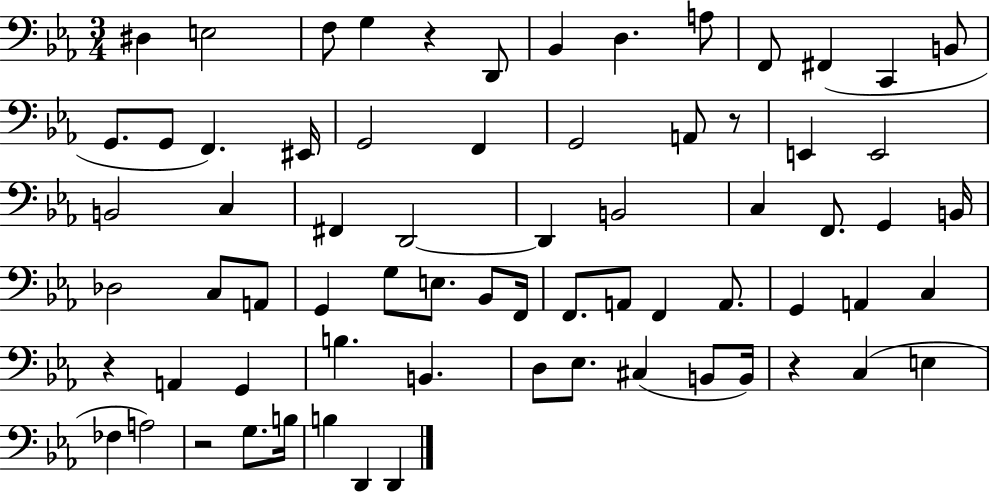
X:1
T:
M:3/4
L:1/8
K:Eb clef=bass
^D,2 =E,4 | F, G,2 z2 D,, | B,,2 D,3 =A, | F,, (^F,,2 C,,2 =B,, |
G,,3/2 G,, F,,3) ^E,,/2 | G,,4 F,,2 | G,,4 =A,, z | =E,,2 =E,,4 |
=B,,4 C,2 | ^F,,2 D,,4- | D,,2 =B,,4 | C,2 F,,3/2 G,,2 =B,,/2 |
_D,4 C, =A,, | G,,2 G, =E,3/2 B,, F,,/2 | F,,3/2 =A,, F,,2 =A,,3/2 | G,,2 =A,,2 C,2 |
z2 =A,,2 G,,2 | =B,3 =B,,3 | D, E,3/2 (^C,2 =B,, =B,,/2) | z2 (C,2 =E,2 |
_F,2 =A,4) | z4 G,3/2 =B,/2 | =B,2 D,,2 D,,2 |]